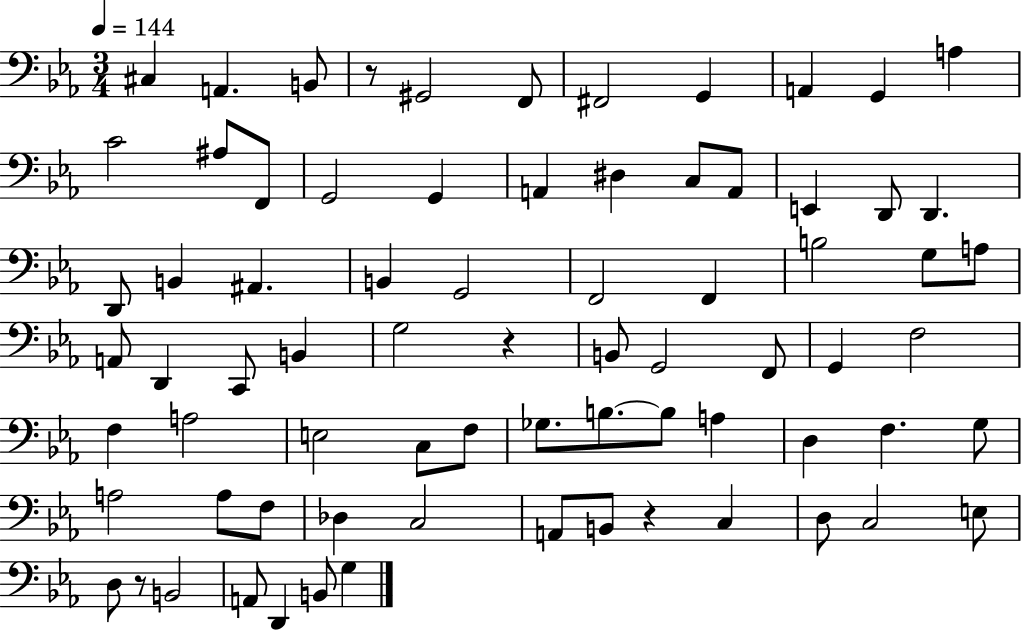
C#3/q A2/q. B2/e R/e G#2/h F2/e F#2/h G2/q A2/q G2/q A3/q C4/h A#3/e F2/e G2/h G2/q A2/q D#3/q C3/e A2/e E2/q D2/e D2/q. D2/e B2/q A#2/q. B2/q G2/h F2/h F2/q B3/h G3/e A3/e A2/e D2/q C2/e B2/q G3/h R/q B2/e G2/h F2/e G2/q F3/h F3/q A3/h E3/h C3/e F3/e Gb3/e. B3/e. B3/e A3/q D3/q F3/q. G3/e A3/h A3/e F3/e Db3/q C3/h A2/e B2/e R/q C3/q D3/e C3/h E3/e D3/e R/e B2/h A2/e D2/q B2/e G3/q